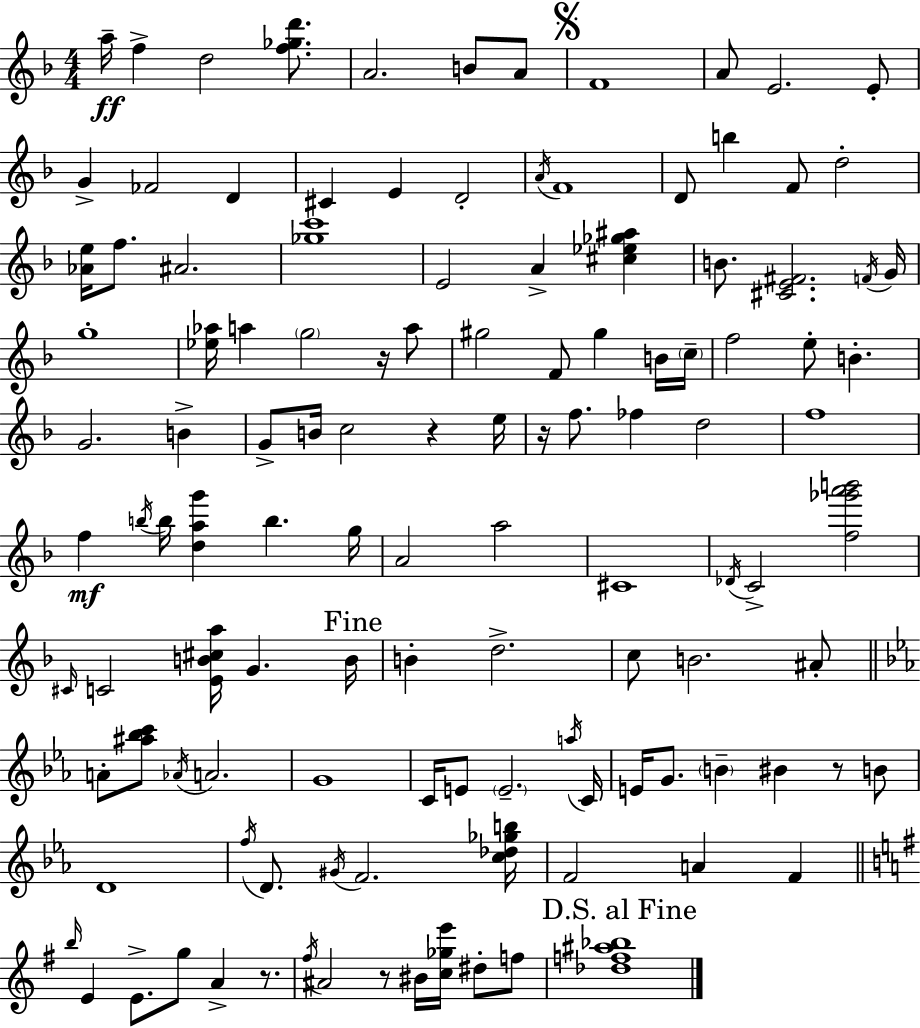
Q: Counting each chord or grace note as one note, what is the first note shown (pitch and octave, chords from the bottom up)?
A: A5